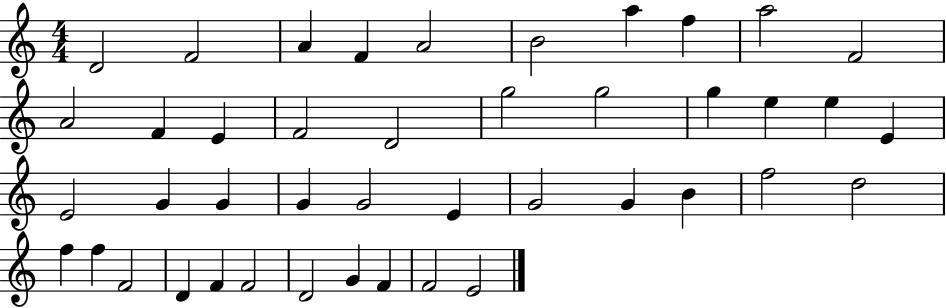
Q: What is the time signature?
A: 4/4